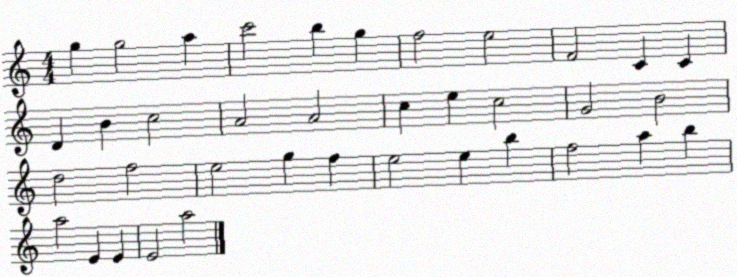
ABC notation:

X:1
T:
M:4/4
L:1/8
K:C
g2 g4 a2 | c'4 b2 g2 | f4 e4 | F4 C2 C2 |
D2 B2 c4 | A4 A4 | c2 e2 c4 | G4 B4 |
d4 f4 | e4 g2 f2 | e4 e2 b2 | f4 a2 b2 |
a4 E2 E2 | E4 a4 |]